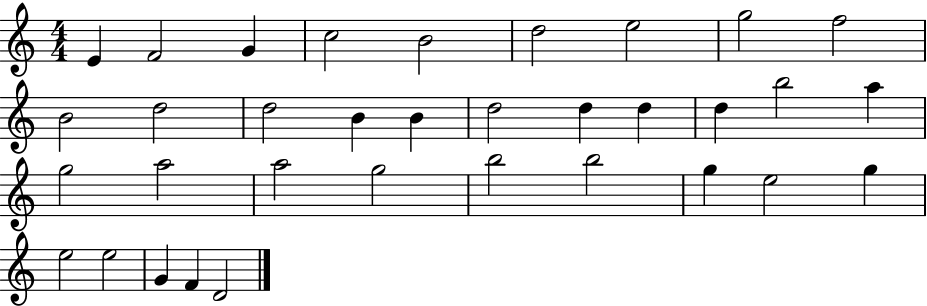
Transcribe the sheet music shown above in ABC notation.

X:1
T:
M:4/4
L:1/8
K:C
E2 F4 G2 | c4 B4 | d4 e4 | g4 f4 |
B4 d4 | d4 B2 B2 | d4 d2 d2 | d2 b4 a2 |
g4 a4 | a4 g4 | b4 b4 | g2 e4 g2 |
e4 e4 | G2 F2 D4 |]